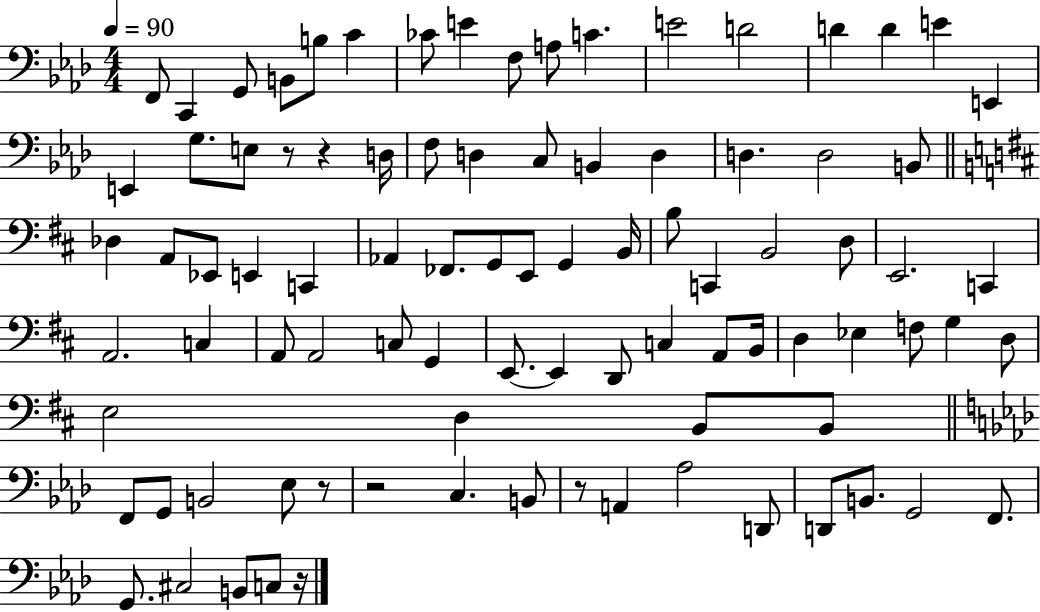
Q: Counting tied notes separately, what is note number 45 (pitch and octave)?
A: E2